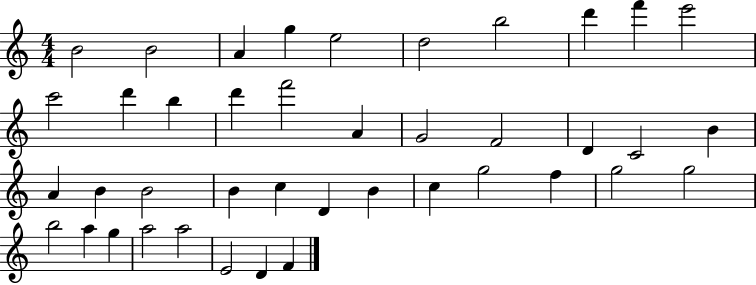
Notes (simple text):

B4/h B4/h A4/q G5/q E5/h D5/h B5/h D6/q F6/q E6/h C6/h D6/q B5/q D6/q F6/h A4/q G4/h F4/h D4/q C4/h B4/q A4/q B4/q B4/h B4/q C5/q D4/q B4/q C5/q G5/h F5/q G5/h G5/h B5/h A5/q G5/q A5/h A5/h E4/h D4/q F4/q